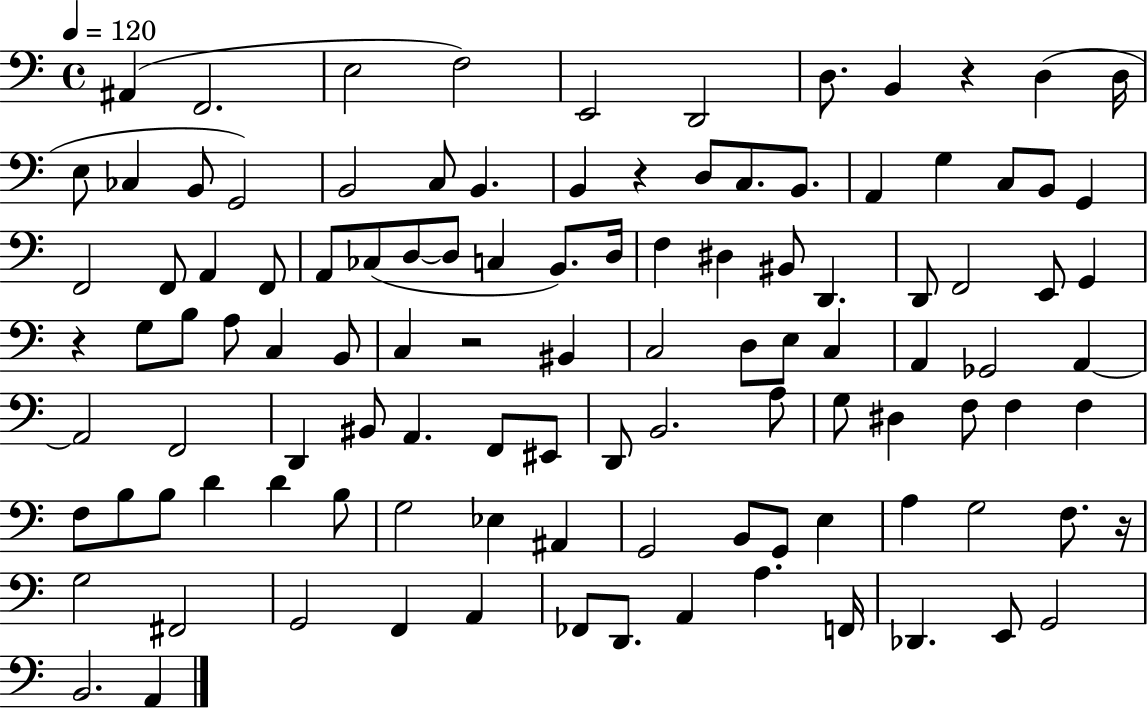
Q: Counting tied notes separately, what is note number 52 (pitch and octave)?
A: B#2